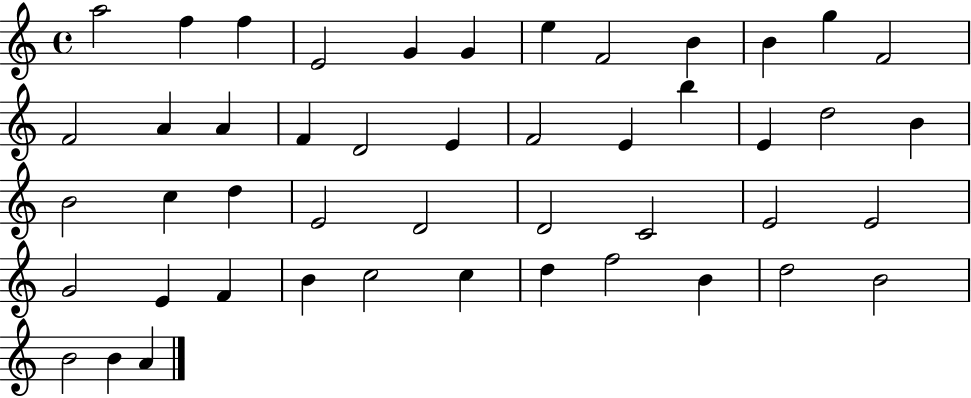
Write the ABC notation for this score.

X:1
T:
M:C
L:1/8
K:C
a4 f2 f2 | E4 G2 G2 | e2 F4 B2 | B2 g2 F4 |
F4 A2 A2 | F2 D4 E2 | F4 E2 b2 | E2 d4 B2 |
B4 c2 d2 | E4 D4 | D4 C4 | E4 E4 |
G4 E2 F2 | B2 c4 c2 | d2 f4 B2 | d4 B4 |
B4 B2 A2 |]